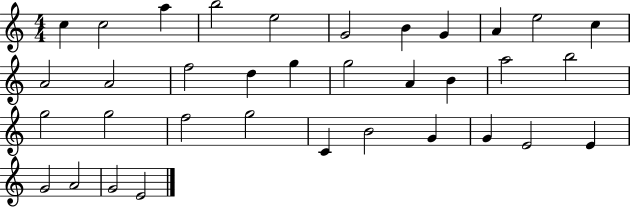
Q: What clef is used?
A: treble